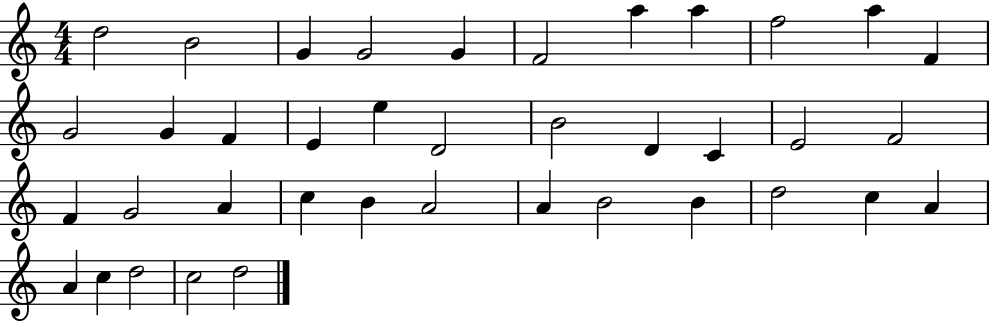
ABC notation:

X:1
T:
M:4/4
L:1/8
K:C
d4 B4 | G2 G4 G2 | F4 a2 a2 | f4 a2 F2 |
G4 G2 F2 | E2 e2 D4 | B4 D2 C2 | E4 F4 |
F2 G4 A2 | c2 B2 A4 | A2 B4 B2 | d4 c2 A2 |
A2 c2 d4 | c4 d4 |]